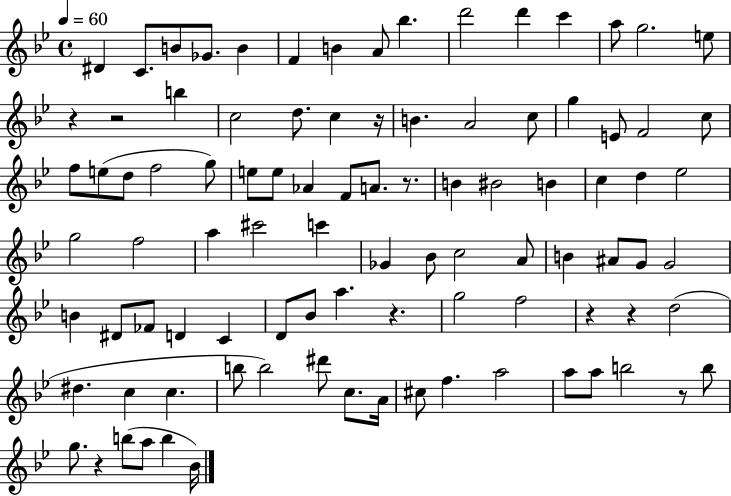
X:1
T:
M:C
L:1/8
Q:1/4=60
K:Bb
^D2 C3/2 =B _G3/2 =B2 | F2 =B2 A _b3 | d'4 d'2 c'2 | a g6 =e |
z2 z4 =b2 | c4 d3/2 c2 z/2 | =B3 A4 c | g2 =E F4 c |
f (=e d f4 g) | =e =e _A2 F =A3/2 z3/2 | =B2 ^B4 =B2 | c2 d2 e4 |
g4 f4 | a2 ^c'4 =c'2 | _G2 B c4 A | =B2 ^A G G4 |
=B2 ^D _F =D2 C2 | D B a3 z3 | g4 f4 | z2 z2 (d4 |
^d3 c2 c3 | =b =b4) ^d' c3/2 A/2 | ^c f3 a4 | a a =b4 z =b |
g3/2 z2 (=b a =b2 _B/2) |]